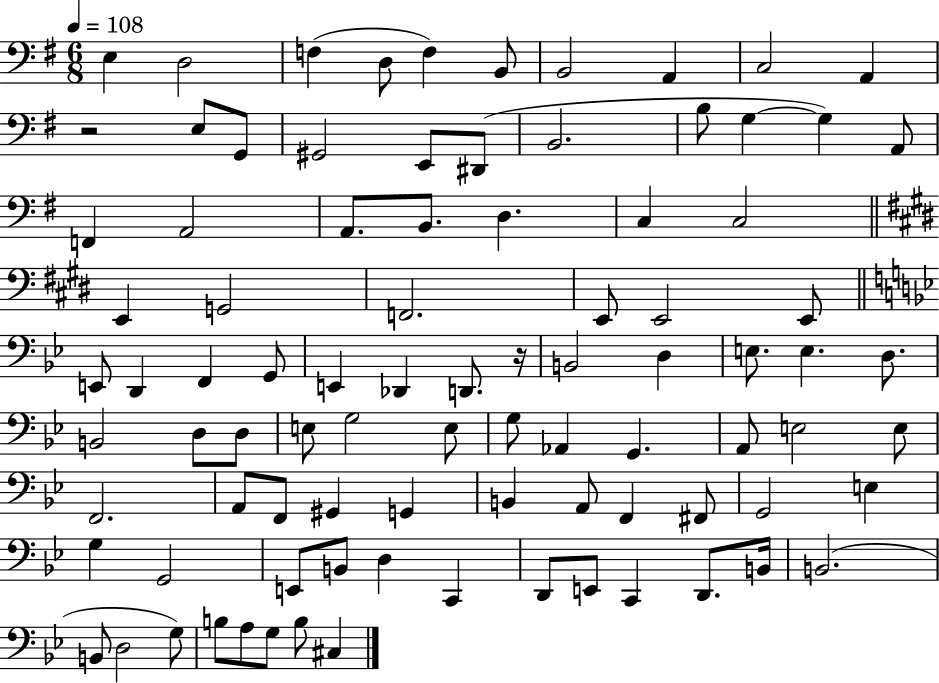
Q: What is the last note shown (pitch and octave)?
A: C#3